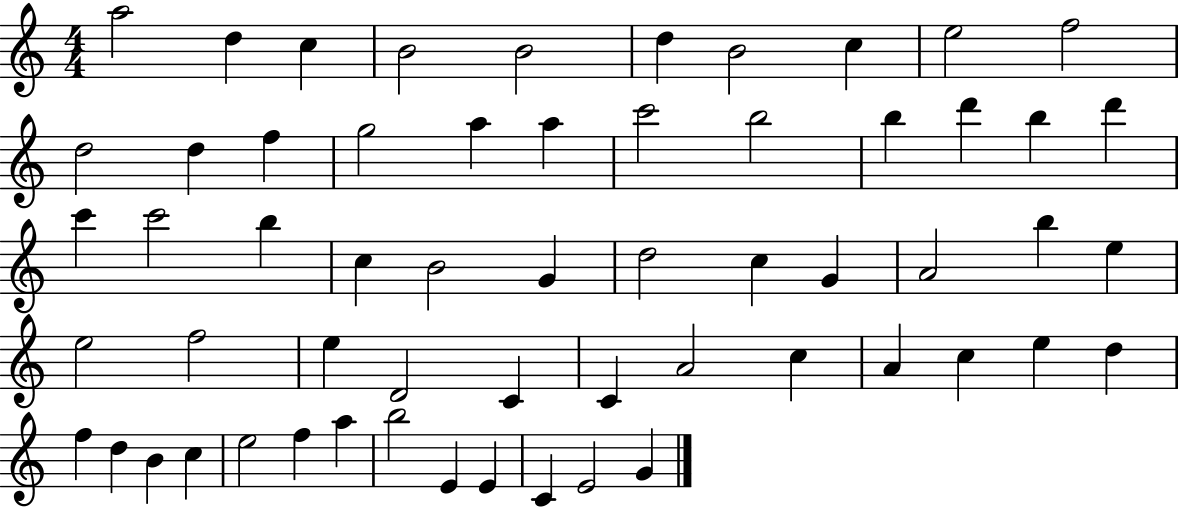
A5/h D5/q C5/q B4/h B4/h D5/q B4/h C5/q E5/h F5/h D5/h D5/q F5/q G5/h A5/q A5/q C6/h B5/h B5/q D6/q B5/q D6/q C6/q C6/h B5/q C5/q B4/h G4/q D5/h C5/q G4/q A4/h B5/q E5/q E5/h F5/h E5/q D4/h C4/q C4/q A4/h C5/q A4/q C5/q E5/q D5/q F5/q D5/q B4/q C5/q E5/h F5/q A5/q B5/h E4/q E4/q C4/q E4/h G4/q